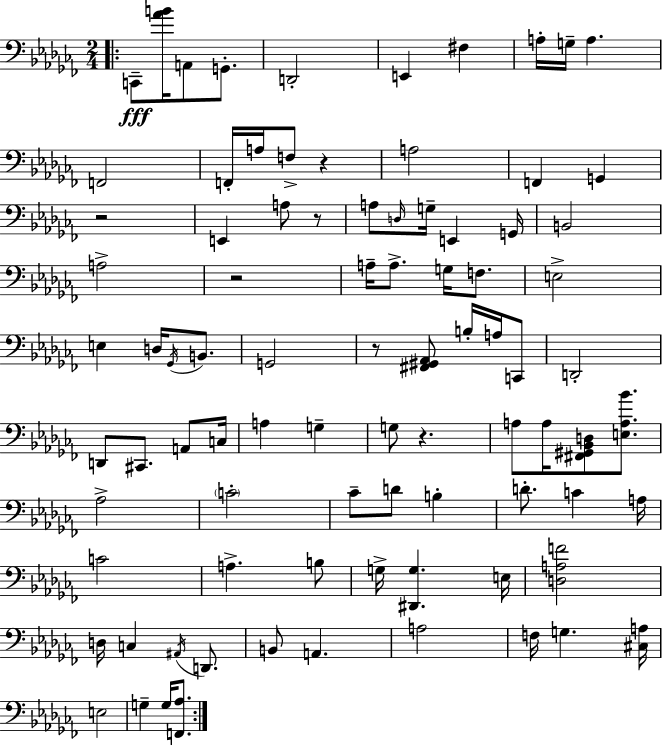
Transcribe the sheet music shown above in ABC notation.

X:1
T:
M:2/4
L:1/8
K:Abm clef=bass
|: !fff!!tenuto!=C,, [A=B]/2 =A,, .=G,,3/2 | .=D,,4 | =E,,2 ^F,2 | .=A,/2 !tenuto!=G,/2 =A,3 |
=F,,4 | .=F,,/2 =A,/2 !accent!=F, z2 | =A,4 | =F,,2 =G,,2 |
z4 | =E,,2 =A, z | =A, {=D,/2} !tenuto!=G,/2 =E,,2 =G,,/2 | =B,,4 |
!accent!=A,4 | z4 | !tenuto!=A,/2 !accent!=A,3/2 =G,/2 =F,3/2 | !accent!=E,4 |
=E,2 =D,/2 {/G,,/2} =B,,3/2 | =G,,4 | z [^F,,^G,,A,,] .=B,/2 =A,/2 =C,, | .=D,,4 |
=D,, ^C,,3/2 =A,, =C,/2 | =A,2 !tenuto!=G,2 | =G, z3 | =A, =A,/2 [^F,,^G,,B,,=D,] [=E,=A,B]3/2 |
!accent!A,4 | .=C4 | !tenuto!C =D .=B,2 | .=D3/2 =C2 =A,/2 |
=C4 | !accent!=A,3 =B, | !accent!=G,/2 [^D,,=G,]3 =E,/2 | [=D,=A,=F]4 |
=D,/2 =C,2 {/^A,,/2} =D,,3/2 | =B,, =A,,3 | =A,4 | =F,/2 =G,3 [^C,=A,]/2 |
=E,4 | !tenuto!=G,2 =G,/2 [=F,,A,]3/2 :|